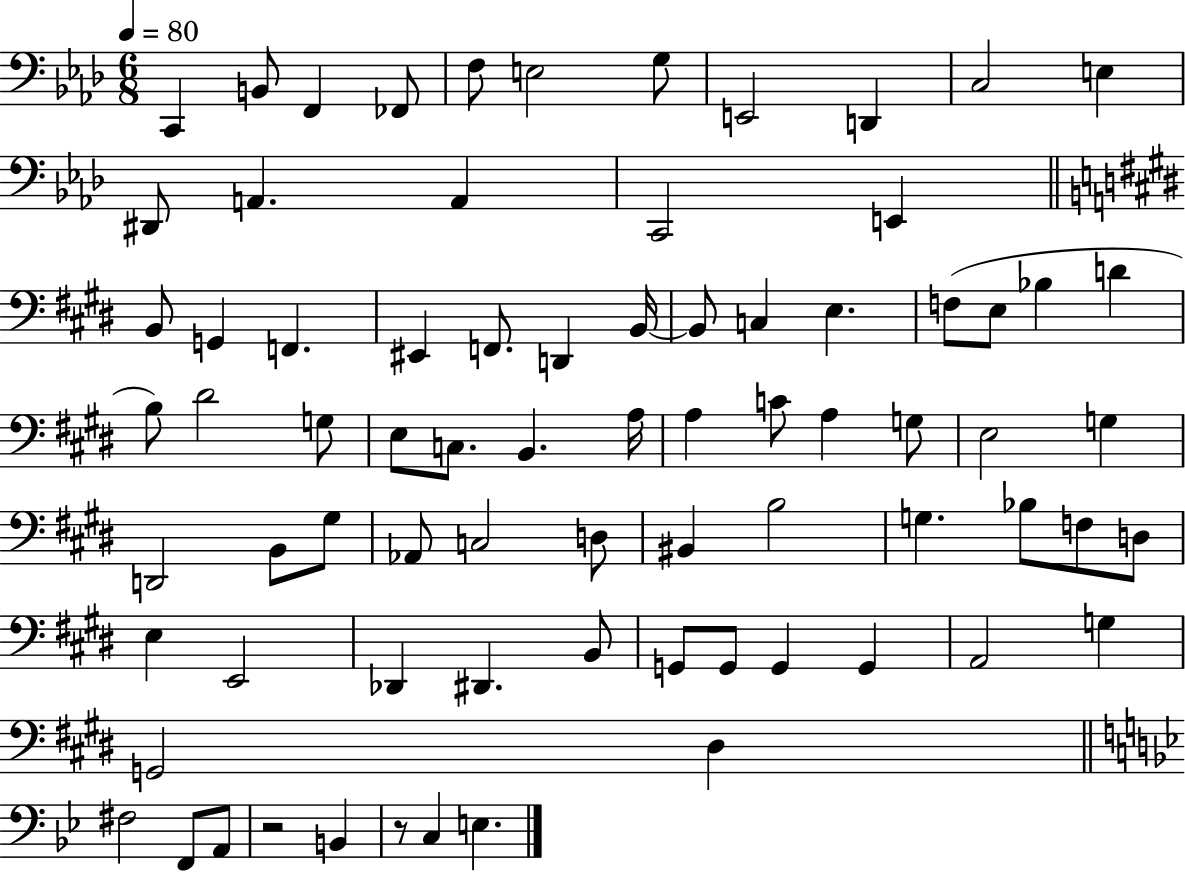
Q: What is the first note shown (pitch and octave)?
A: C2